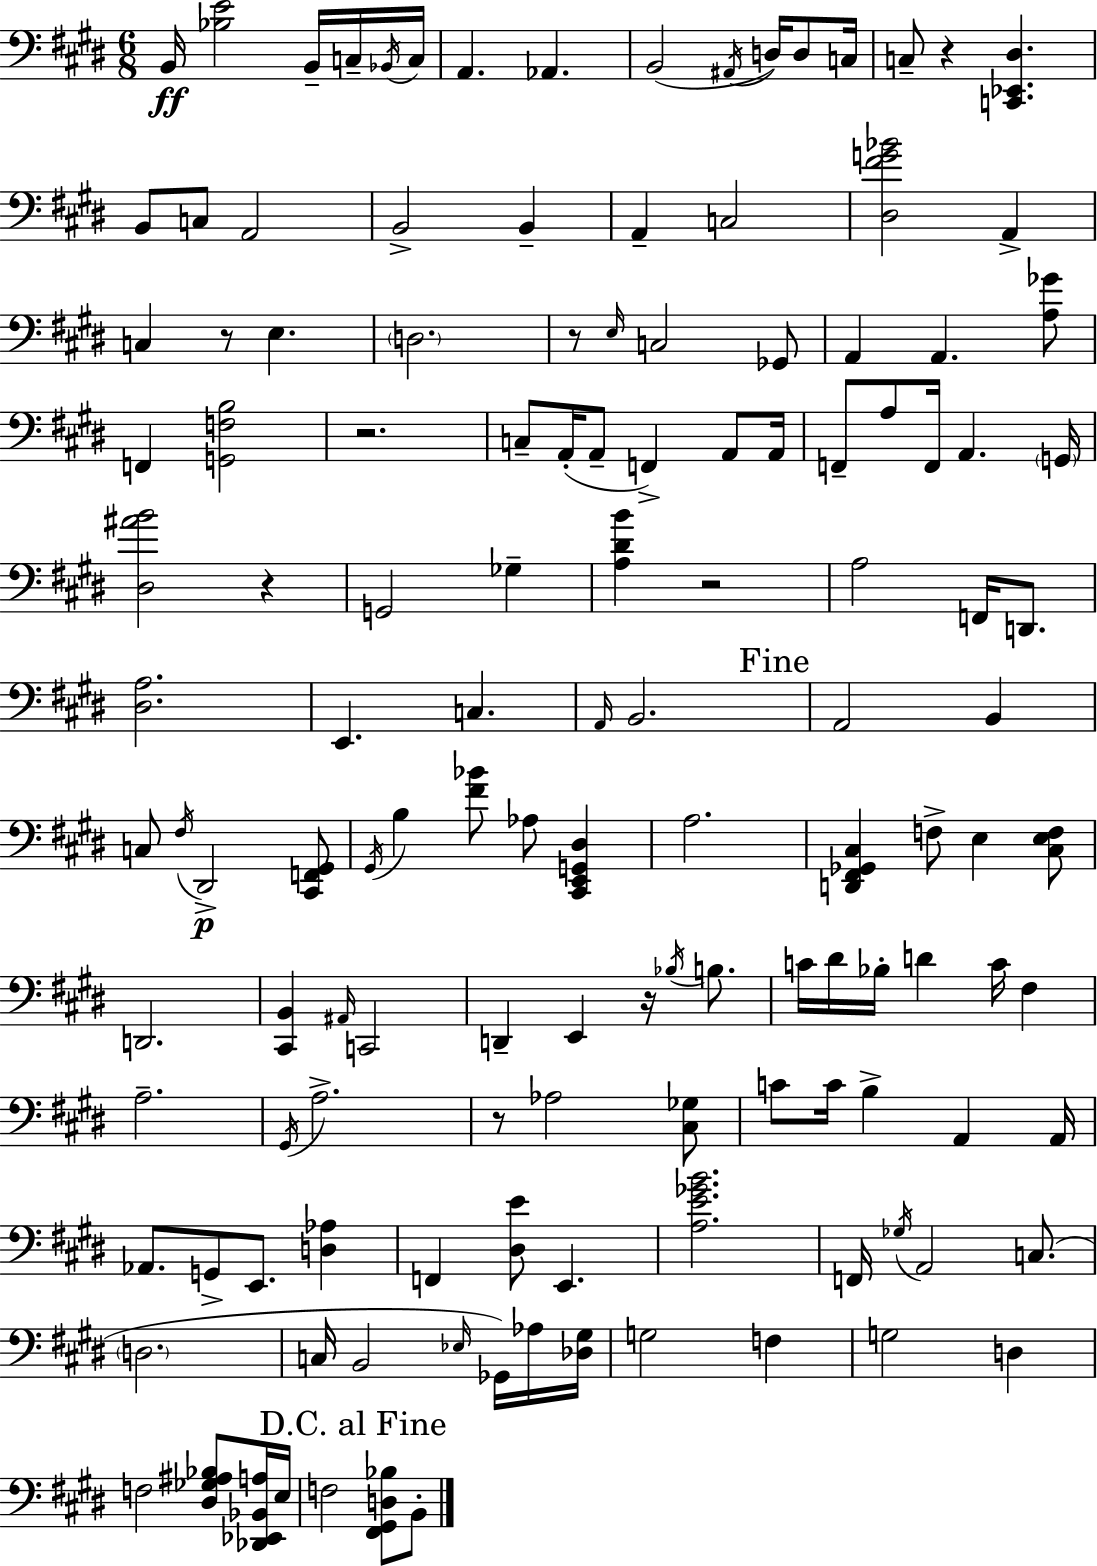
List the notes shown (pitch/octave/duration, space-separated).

B2/s [Bb3,E4]/h B2/s C3/s {Bb2/s} C3/s A2/q. Ab2/q. B2/h {A#2/s} D3/s D3/e C3/s C3/e R/q [C2,Eb2,D#3]/q. B2/e C3/e A2/h B2/h B2/q A2/q C3/h [D#3,F#4,G4,Bb4]/h A2/q C3/q R/e E3/q. D3/h. R/e {E3/s} C3/h Gb2/e A2/q A2/q. [A3,Gb4]/e F2/q [G2,F3,B3]/h R/h. C3/e A2/s A2/e F2/q A2/e A2/s F2/e A3/e F2/s A2/q. G2/s [D#3,A#4,B4]/h R/q G2/h Gb3/q [A3,D#4,B4]/q R/h A3/h F2/s D2/e. [D#3,A3]/h. E2/q. C3/q. {A2/s} B2/h. A2/h B2/q C3/e {F#3/s} D#2/h [C#2,F2,G#2]/e {G#2/s} B3/q [F#4,Bb4]/e Ab3/e [C#2,E2,G2,D#3]/q A3/h. [D2,F#2,Gb2,C#3]/q F3/e E3/q [C#3,E3,F3]/e D2/h. [C#2,B2]/q {A#2/s} C2/h D2/q E2/q R/s {Bb3/s} B3/e. C4/s D#4/s Bb3/s D4/q C4/s F#3/q A3/h. {G#2/s} A3/h. R/e Ab3/h [C#3,Gb3]/e C4/e C4/s B3/q A2/q A2/s Ab2/e. G2/e E2/e. [D3,Ab3]/q F2/q [D#3,E4]/e E2/q. [A3,E4,Gb4,B4]/h. F2/s {Gb3/s} A2/h C3/e. D3/h. C3/s B2/h {Eb3/s} Gb2/s Ab3/s [Db3,G#3]/s G3/h F3/q G3/h D3/q F3/h [D#3,Gb3,A#3,Bb3]/e [Db2,Eb2,Bb2,A3]/s E3/s F3/h [F#2,G#2,D3,Bb3]/e B2/e